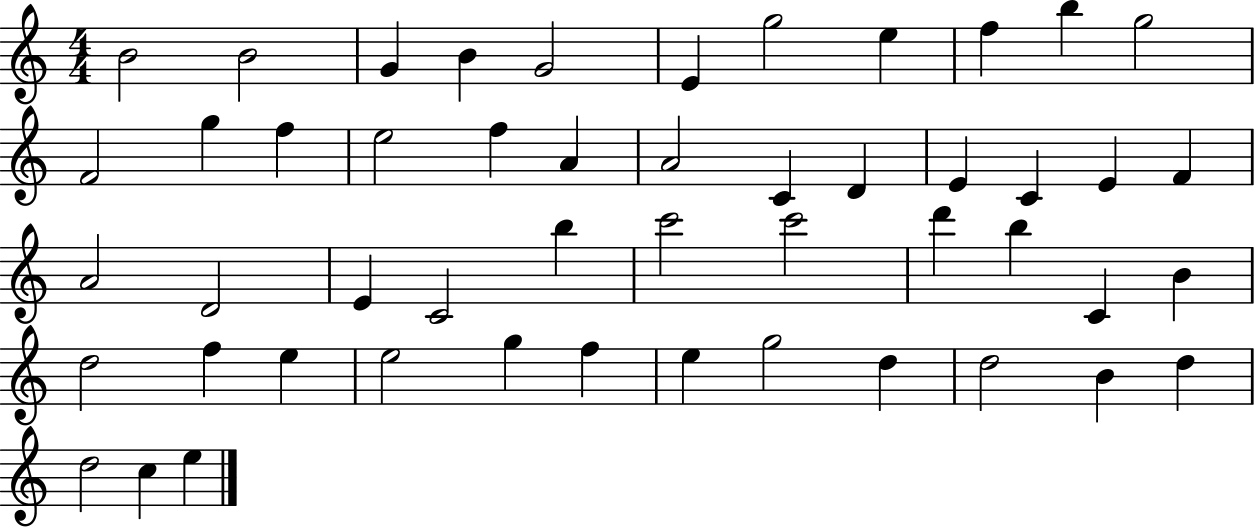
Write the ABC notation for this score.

X:1
T:
M:4/4
L:1/8
K:C
B4 B4 | G2 B2 G4 | E2 g4 e2 | f2 b2 g4 |
F4 g2 f2 | e4 f2 A2 | A4 C2 D2 | E2 C2 E2 F2 |
A4 D4 | E2 C4 b2 | c'4 c'4 | d'2 b2 C2 B2 |
d4 f2 e2 | e4 g2 f2 | e2 g4 d2 | d4 B2 d2 |
d4 c2 e2 |]